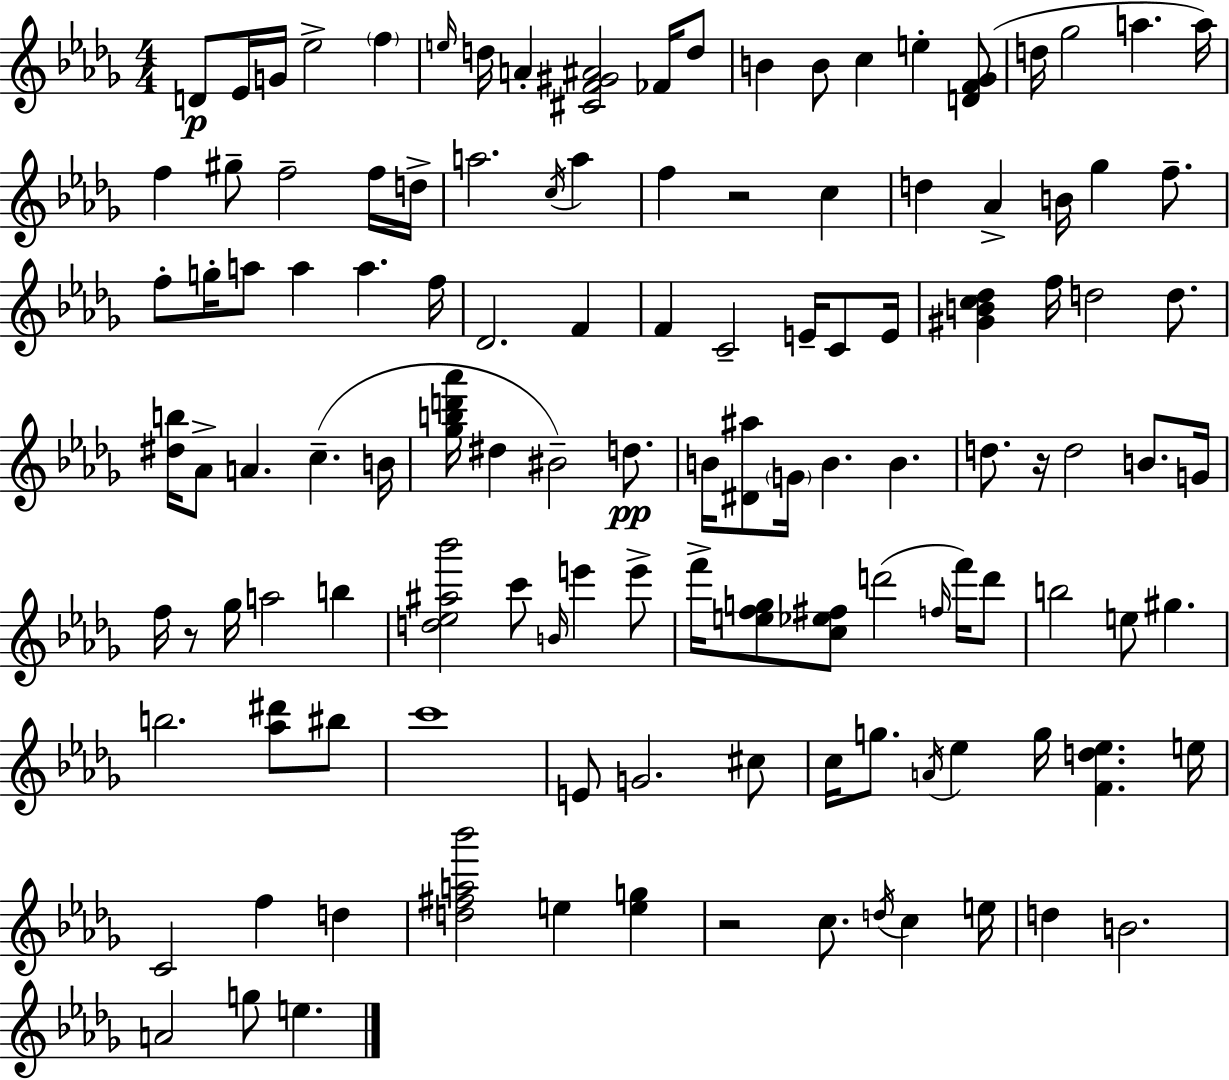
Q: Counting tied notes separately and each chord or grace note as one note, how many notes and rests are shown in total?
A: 122